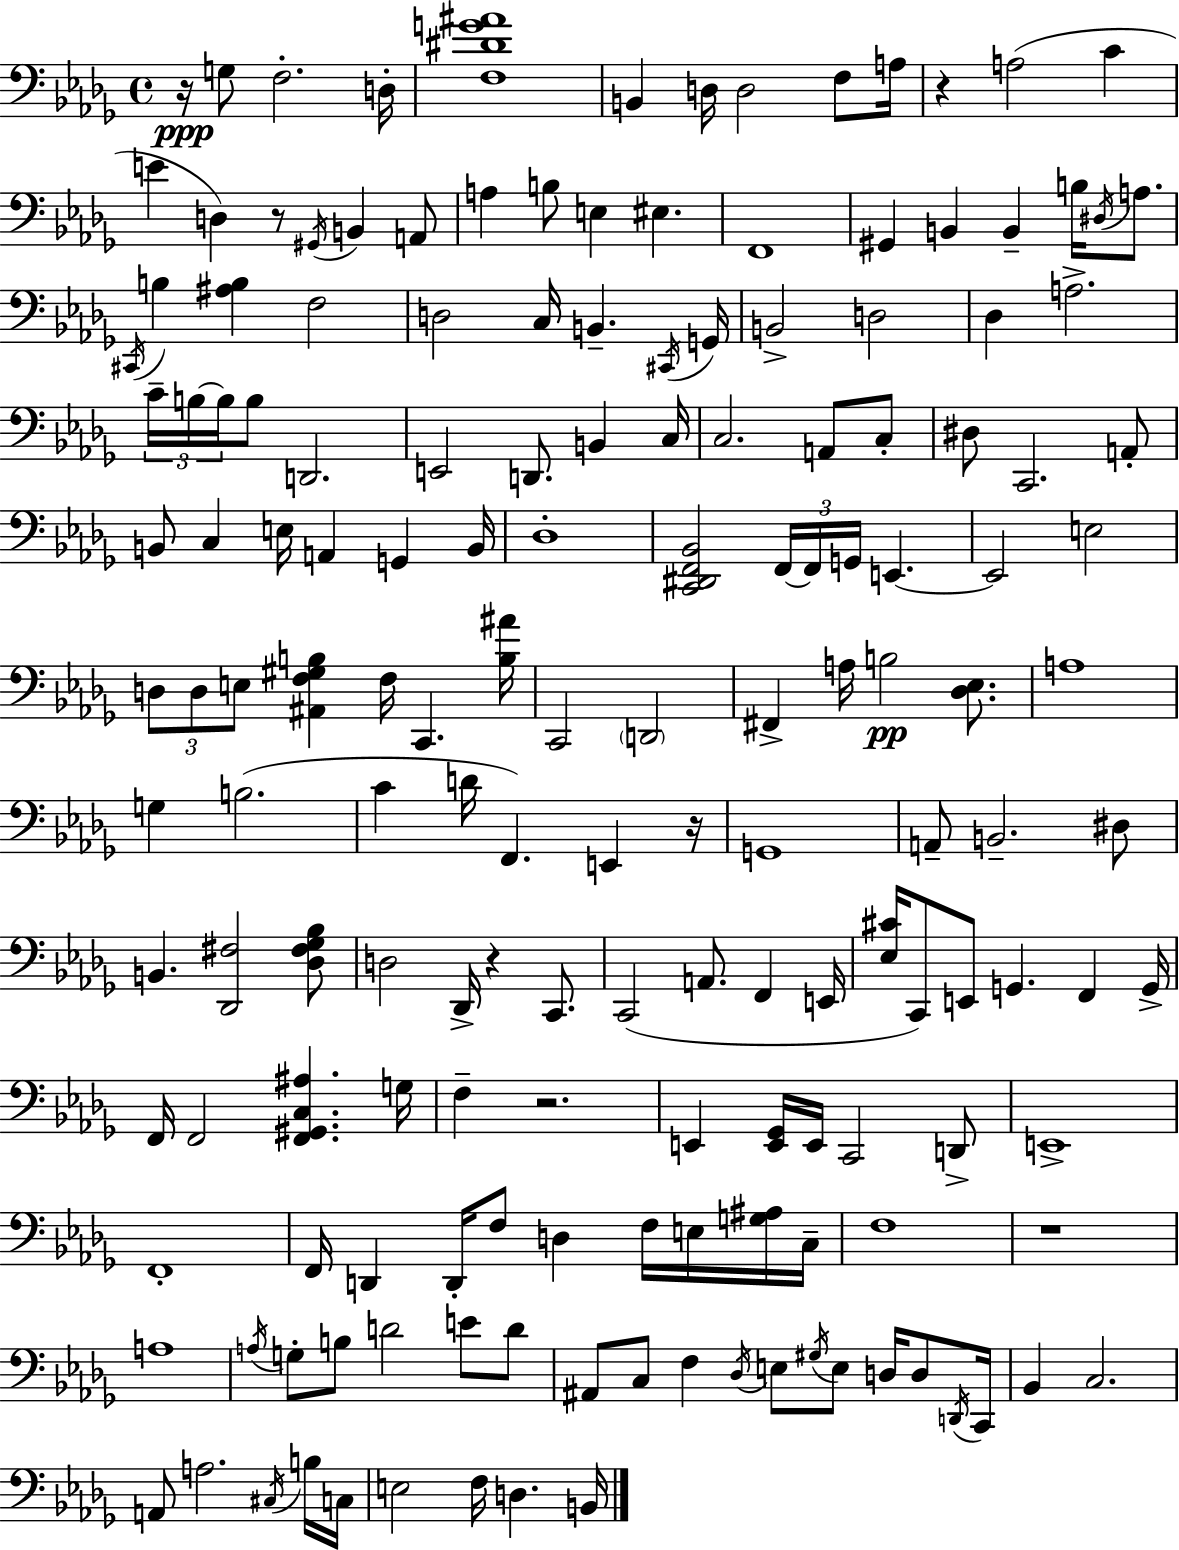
{
  \clef bass
  \time 4/4
  \defaultTimeSignature
  \key bes \minor
  r16\ppp g8 f2.-. d16-. | <f dis' g' ais'>1 | b,4 d16 d2 f8 a16 | r4 a2( c'4 | \break e'4 d4) r8 \acciaccatura { gis,16 } b,4 a,8 | a4 b8 e4 eis4. | f,1 | gis,4 b,4 b,4-- b16 \acciaccatura { dis16 } a8. | \break \acciaccatura { cis,16 } b4 <ais b>4 f2 | d2 c16 b,4.-- \acciaccatura { cis,16 } g,16 | b,2-> d2 | des4 a2.-> | \break \tuplet 3/2 { c'16-- b16~ b16 } b8 d,2. | e,2 d,8. b,4 c16 | c2. a,8 c8-. | dis8 c,2. a,8-. | \break b,8 c4 e16 a,4 g,4 b,16 | des1-. | <c, dis, f, bes,>2 \tuplet 3/2 { f,16~ f,16 g,16 } e,4.~ | e,2 e2 | \break \tuplet 3/2 { d8 d8 e8 } <ais, f gis b>4 f16 c,4. <b ais'>16 | c,2 \parenthesize d,2 | fis,4-> a16 b2\pp <des ees>8. | a1 | \break g4 b2.( | c'4 d'16 f,4.) e,4 r16 | g,1 | a,8-- b,2.-- dis8 | \break b,4. <des, fis>2 <des fis ges bes>8 | d2 des,16-> r4 c,8. | c,2( a,8. f,4 e,16 | <ees cis'>16 c,8) e,8 g,4. f,4 g,16-> | \break f,16 f,2 <f, gis, c ais>4. g16 | f4-- r2. | e,4 <e, ges,>16 e,16 c,2 d,8-> | e,1-> | \break f,1-. | f,16 d,4 d,16-. f8 d4 f16 e16 <g ais>16 c16-- | f1 | r1 | \break a1 | \acciaccatura { a16 } g8-. b8 d'2 e'8 d'8 | ais,8 c8 f4 \acciaccatura { des16 } e8 \acciaccatura { gis16 } e8 d16 d8 \acciaccatura { d,16 } c,16 | bes,4 c2. | \break a,8 a2. \acciaccatura { cis16 } b16 c16 | e2 f16 d4. b,16 | \bar "|."
}